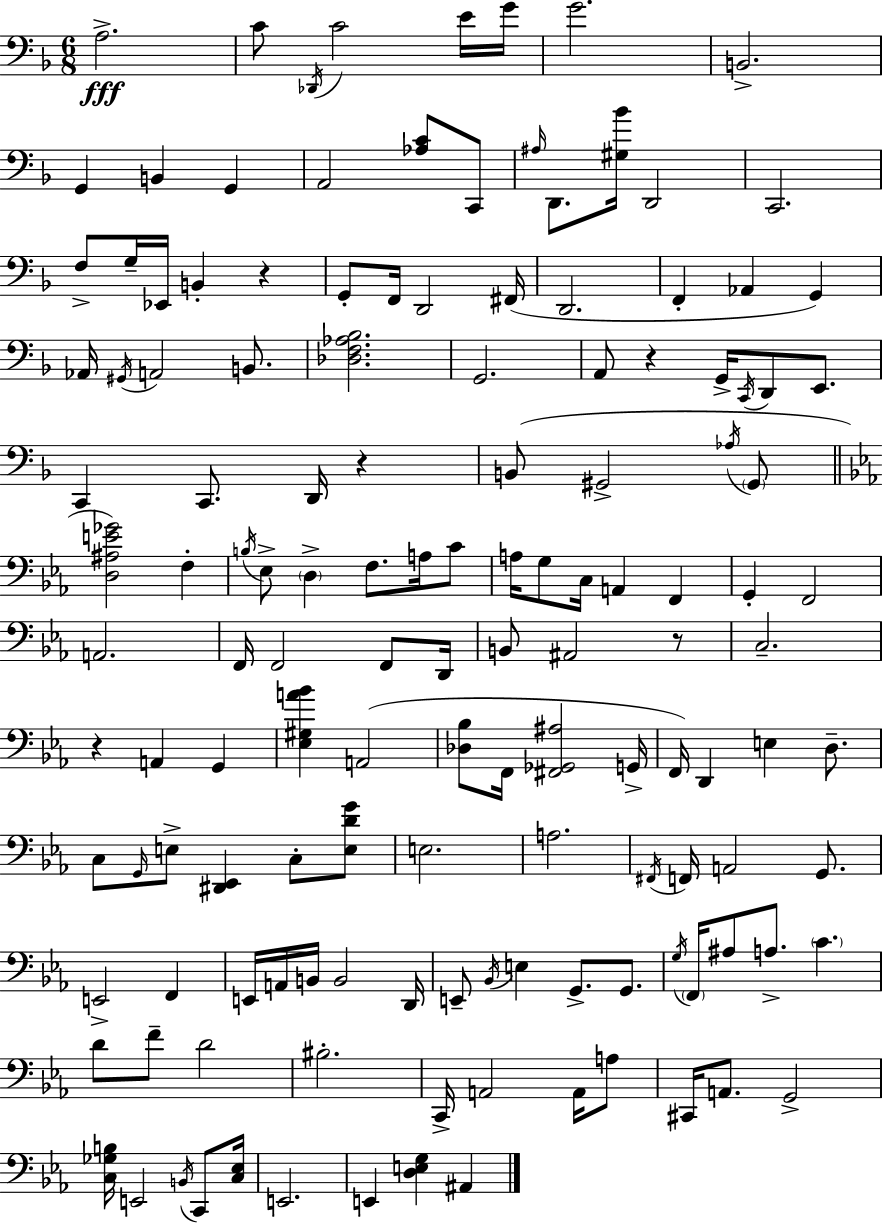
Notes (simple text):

A3/h. C4/e {Db2/s} C4/h E4/s G4/s G4/h. B2/h. G2/q B2/q G2/q A2/h [Ab3,C4]/e C2/e {A#3/s} D2/e. [G#3,Bb4]/s D2/h C2/h. F3/e G3/s Eb2/s B2/q R/q G2/e F2/s D2/h F#2/s D2/h. F2/q Ab2/q G2/q Ab2/s {G#2/s} A2/h B2/e. [Db3,F3,Ab3,Bb3]/h. G2/h. A2/e R/q G2/s {C2/s} D2/e E2/e. C2/q C2/e. D2/s R/q B2/e G#2/h {Ab3/s} G#2/e [D3,A#3,E4,Gb4]/h F3/q {B3/s} Eb3/e D3/q F3/e. A3/s C4/e A3/s G3/e C3/s A2/q F2/q G2/q F2/h A2/h. F2/s F2/h F2/e D2/s B2/e A#2/h R/e C3/h. R/q A2/q G2/q [Eb3,G#3,A4,Bb4]/q A2/h [Db3,Bb3]/e F2/s [F#2,Gb2,A#3]/h G2/s F2/s D2/q E3/q D3/e. C3/e {G2/s} E3/e [D#2,Eb2]/q C3/e [E3,D4,G4]/e E3/h. A3/h. {F#2/s} F2/s A2/h G2/e. E2/h F2/q E2/s A2/s B2/s B2/h D2/s E2/e {Bb2/s} E3/q G2/e. G2/e. {G3/s} F2/s A#3/e A3/e. C4/q. D4/e F4/e D4/h B#3/h. C2/s A2/h A2/s A3/e C#2/s A2/e. G2/h [C3,Gb3,B3]/s E2/h {B2/s} C2/e [C3,Eb3]/s E2/h. E2/q [D3,E3,G3]/q A#2/q